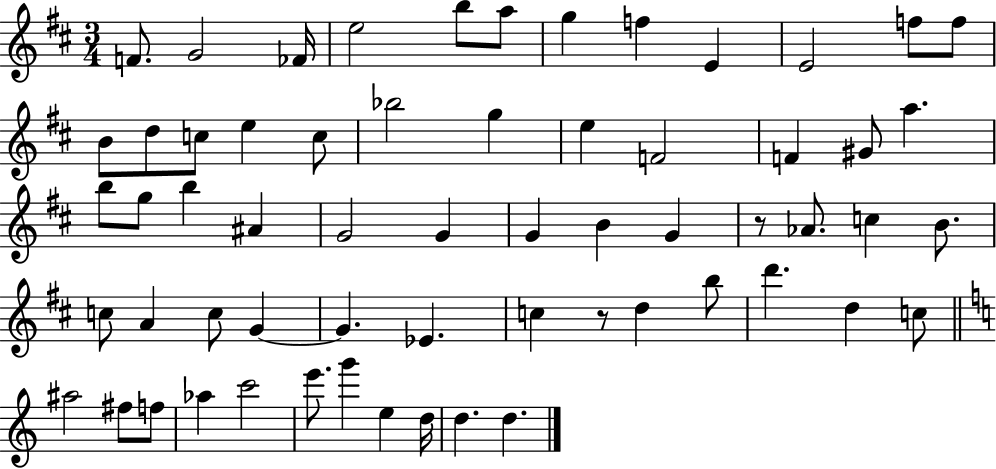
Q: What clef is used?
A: treble